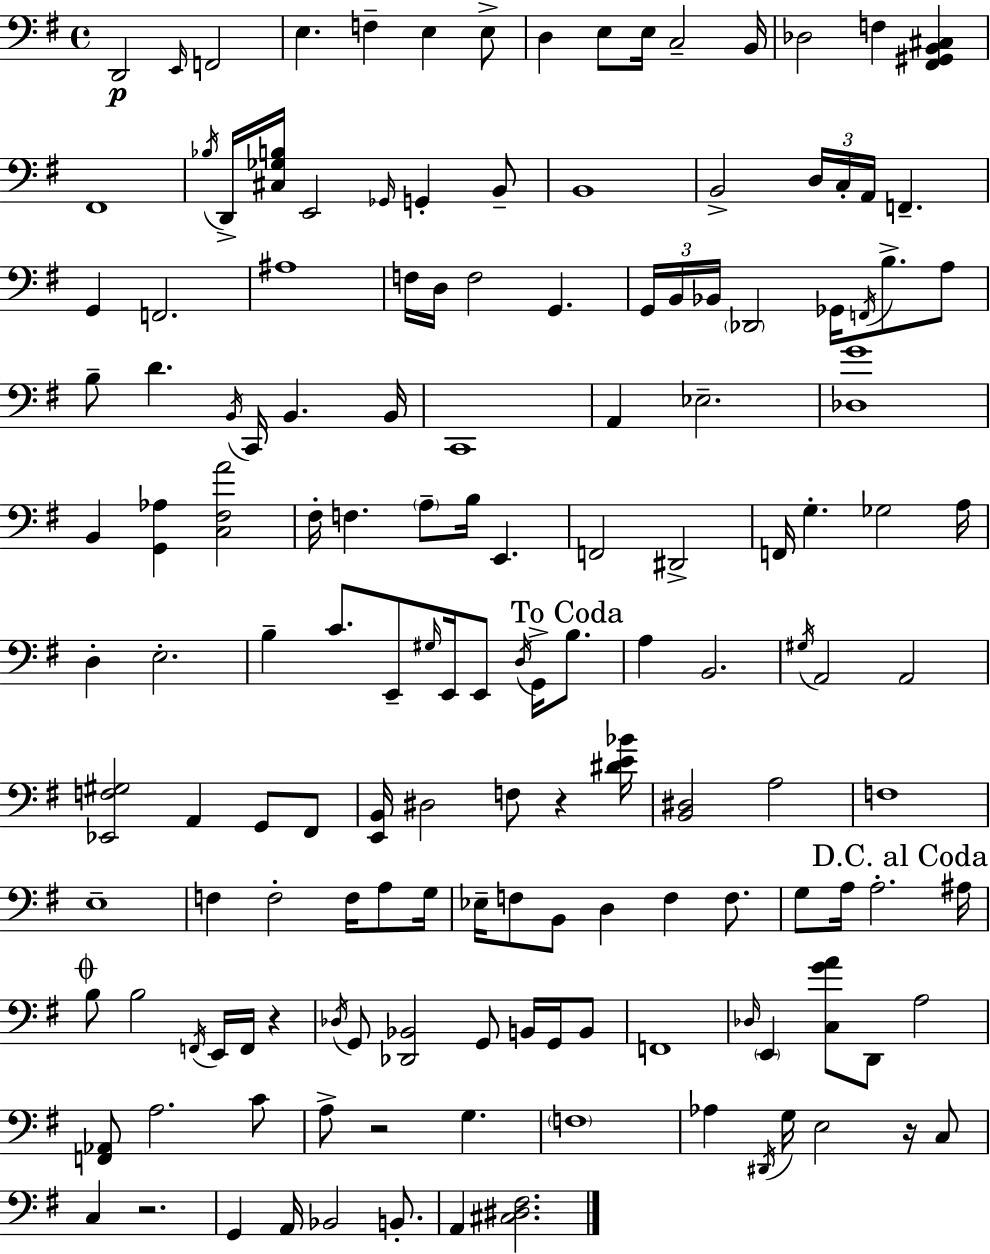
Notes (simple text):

D2/h {E2/s} F2/h E3/q. F3/q E3/q E3/e D3/q E3/e E3/s C3/h B2/s Db3/h F3/q [F#2,G#2,B2,C#3]/q F#2/w {Bb3/s} D2/s [C#3,Gb3,B3]/s E2/h {Gb2/s} G2/q B2/e B2/w B2/h 3(D3/s C3/s A2/s) F2/q. G2/q F2/h. A#3/w F3/s D3/s F3/h G2/q. 3(G2/s B2/s Bb2/s) Db2/h Gb2/s {F2/s} B3/e. A3/e B3/e D4/q. {B2/s} C2/s B2/q. B2/s C2/w A2/q Eb3/h. [Db3,G4]/w B2/q [G2,Ab3]/q [C3,F#3,A4]/h F#3/s F3/q. A3/e B3/s E2/q. F2/h D#2/h F2/s G3/q. Gb3/h A3/s D3/q E3/h. B3/q C4/e. E2/e {G#3/s} E2/s E2/e {D3/s} G2/s B3/e. A3/q B2/h. {G#3/s} A2/h A2/h [Eb2,F3,G#3]/h A2/q G2/e F#2/e [E2,B2]/s D#3/h F3/e R/q [D#4,E4,Bb4]/s [B2,D#3]/h A3/h F3/w E3/w F3/q F3/h F3/s A3/e G3/s Eb3/s F3/e B2/e D3/q F3/q F3/e. G3/e A3/s A3/h. A#3/s B3/e B3/h {F2/s} E2/s F2/s R/q {Db3/s} G2/e [Db2,Bb2]/h G2/e B2/s G2/s B2/e F2/w {Db3/s} E2/q [C3,G4,A4]/e D2/e A3/h [F2,Ab2]/e A3/h. C4/e A3/e R/h G3/q. F3/w Ab3/q {D#2/s} G3/s E3/h R/s C3/e C3/q R/h. G2/q A2/s Bb2/h B2/e. A2/q [C#3,D#3,F#3]/h.